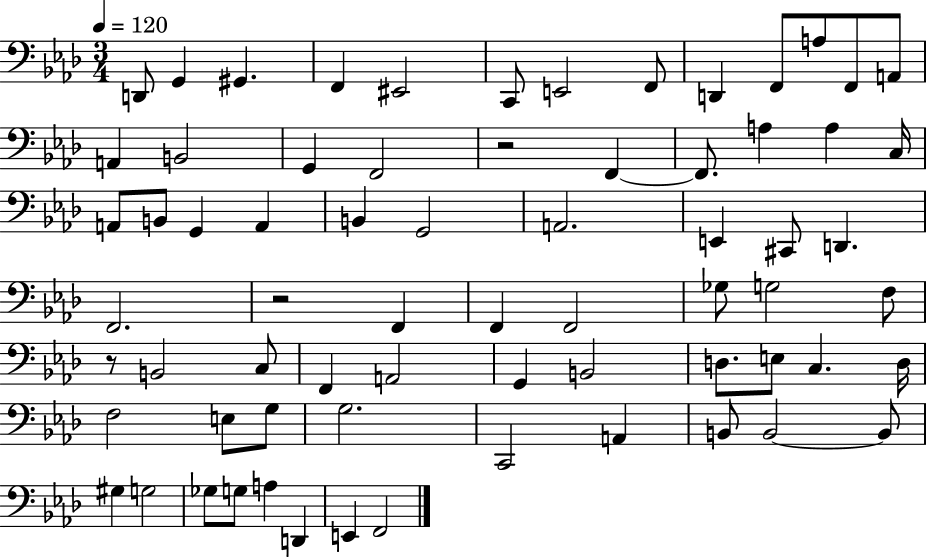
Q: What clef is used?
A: bass